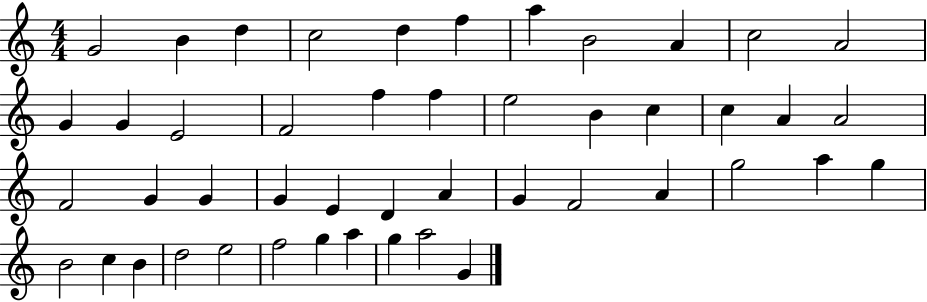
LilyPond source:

{
  \clef treble
  \numericTimeSignature
  \time 4/4
  \key c \major
  g'2 b'4 d''4 | c''2 d''4 f''4 | a''4 b'2 a'4 | c''2 a'2 | \break g'4 g'4 e'2 | f'2 f''4 f''4 | e''2 b'4 c''4 | c''4 a'4 a'2 | \break f'2 g'4 g'4 | g'4 e'4 d'4 a'4 | g'4 f'2 a'4 | g''2 a''4 g''4 | \break b'2 c''4 b'4 | d''2 e''2 | f''2 g''4 a''4 | g''4 a''2 g'4 | \break \bar "|."
}